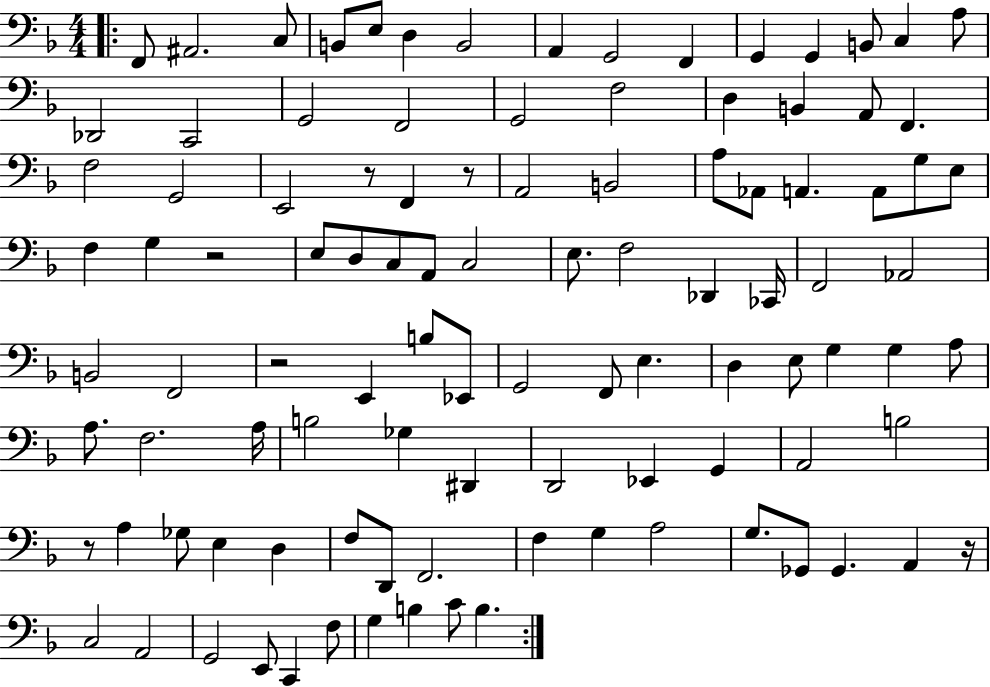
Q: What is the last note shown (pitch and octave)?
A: B3